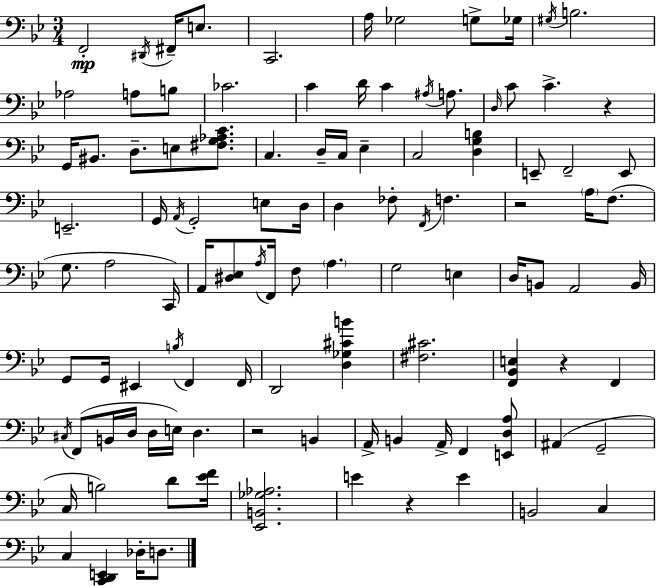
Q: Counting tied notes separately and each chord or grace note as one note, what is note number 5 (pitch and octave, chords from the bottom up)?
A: C2